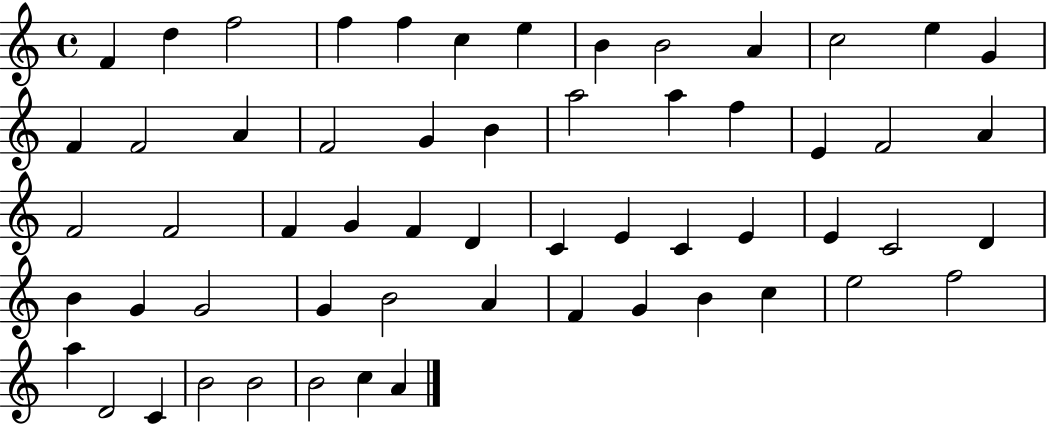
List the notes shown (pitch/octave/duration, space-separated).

F4/q D5/q F5/h F5/q F5/q C5/q E5/q B4/q B4/h A4/q C5/h E5/q G4/q F4/q F4/h A4/q F4/h G4/q B4/q A5/h A5/q F5/q E4/q F4/h A4/q F4/h F4/h F4/q G4/q F4/q D4/q C4/q E4/q C4/q E4/q E4/q C4/h D4/q B4/q G4/q G4/h G4/q B4/h A4/q F4/q G4/q B4/q C5/q E5/h F5/h A5/q D4/h C4/q B4/h B4/h B4/h C5/q A4/q